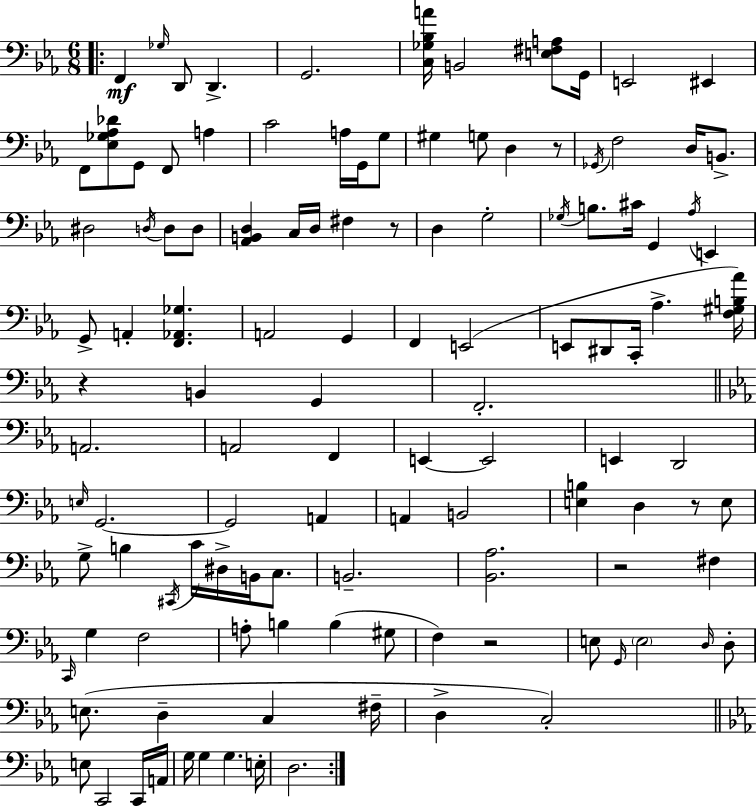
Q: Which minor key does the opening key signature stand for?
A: C minor